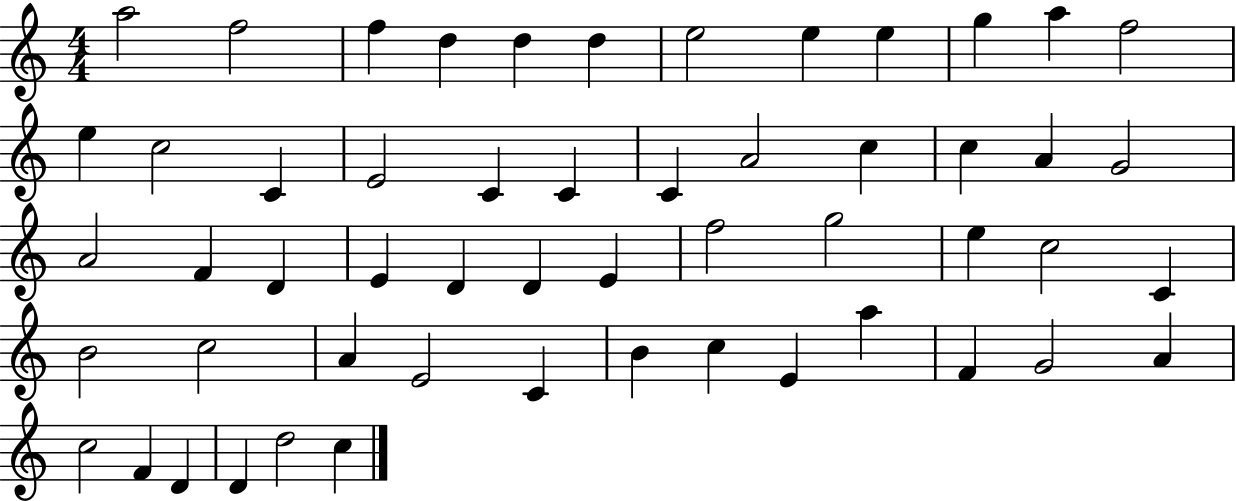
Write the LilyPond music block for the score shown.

{
  \clef treble
  \numericTimeSignature
  \time 4/4
  \key c \major
  a''2 f''2 | f''4 d''4 d''4 d''4 | e''2 e''4 e''4 | g''4 a''4 f''2 | \break e''4 c''2 c'4 | e'2 c'4 c'4 | c'4 a'2 c''4 | c''4 a'4 g'2 | \break a'2 f'4 d'4 | e'4 d'4 d'4 e'4 | f''2 g''2 | e''4 c''2 c'4 | \break b'2 c''2 | a'4 e'2 c'4 | b'4 c''4 e'4 a''4 | f'4 g'2 a'4 | \break c''2 f'4 d'4 | d'4 d''2 c''4 | \bar "|."
}